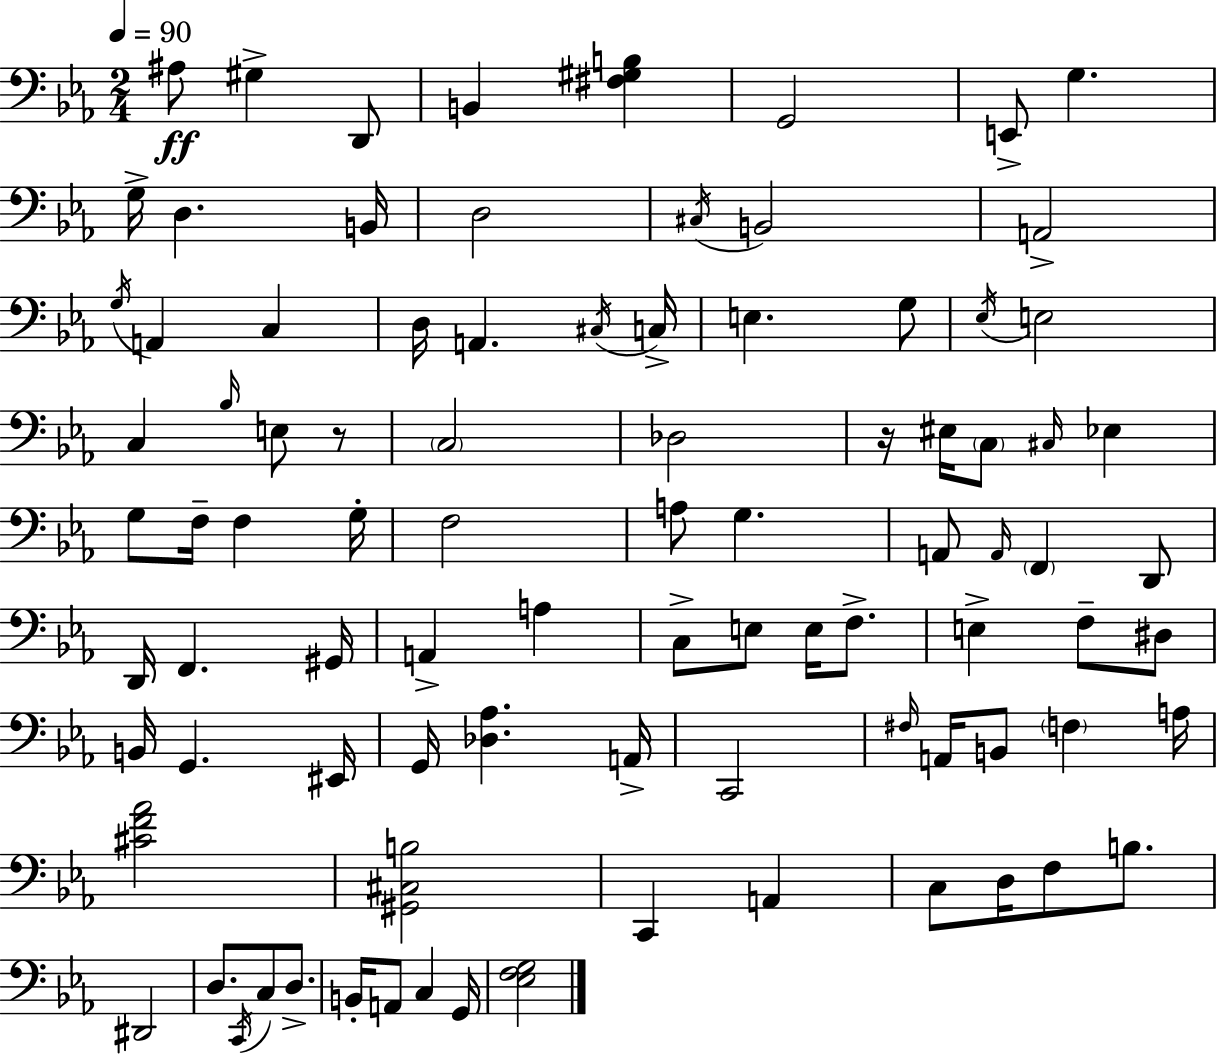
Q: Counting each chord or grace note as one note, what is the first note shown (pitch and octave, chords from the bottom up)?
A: A#3